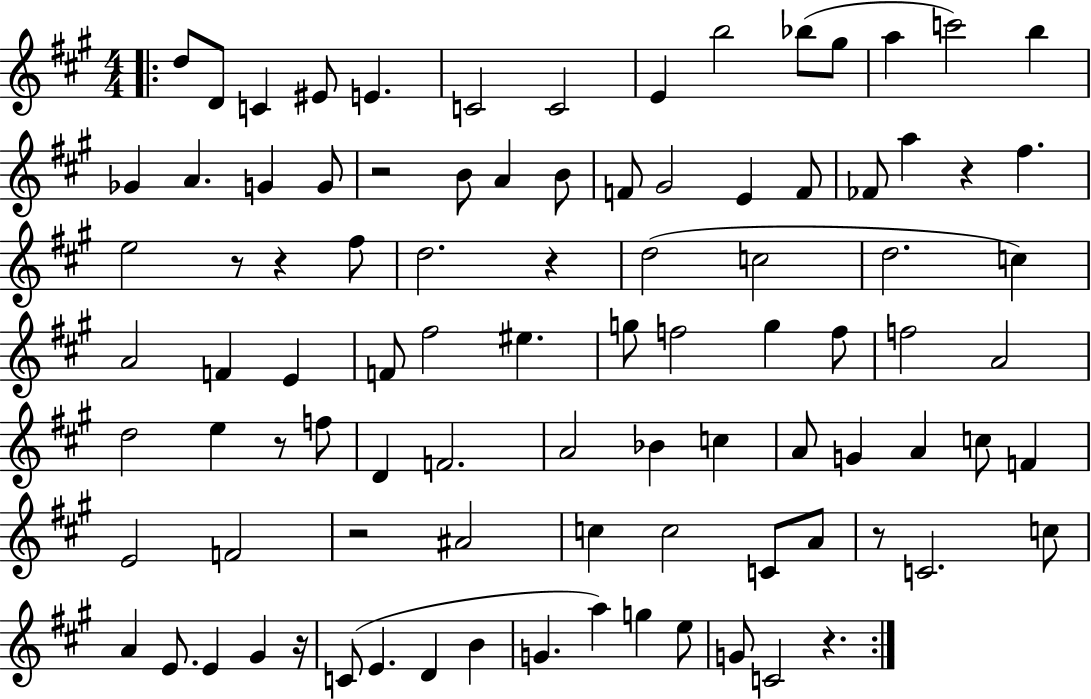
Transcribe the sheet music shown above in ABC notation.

X:1
T:
M:4/4
L:1/8
K:A
|: d D =C2 ^E =E3 | =C4 =C4 | E2 b4 (_b g | a2 =c'4) b2 |
_G2 A3 =G2 =G | z4 B A2 B | =F G4 E2 =F | _F a2 z2 ^f3 |
e4 z z2 f | d6 z2 | (d4 =c4 | d6 =c2) |
A4 =F2 E2 | =F ^f4 ^e3 | =g =f4 =g2 =f | =f4 A4 |
d4 e2 z =f | D2 =F6 | A4 _B2 =c2 | A =G2 A2 =c =F2 |
E4 =F4 | z4 ^A4 | =c2 =c4 =C A | z =C6 =c |
A2 E3/2 E2 G2 z/2 | (=C E3 D2 B2 | =G3 a2) =g2 e | =G =C4 z3 :|